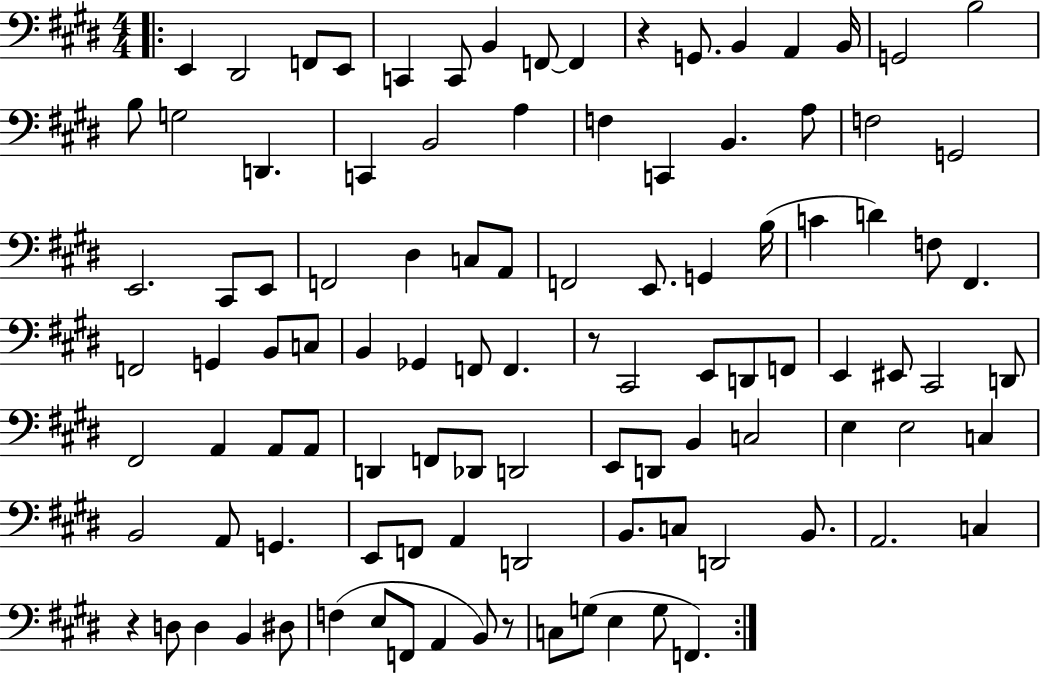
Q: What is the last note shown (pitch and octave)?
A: F2